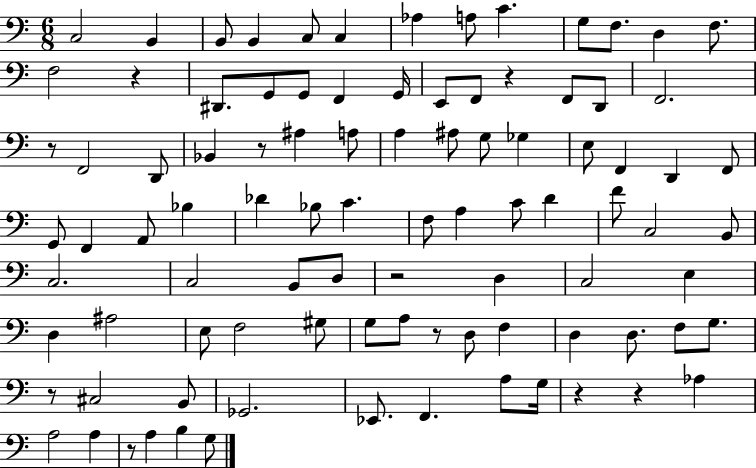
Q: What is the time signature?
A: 6/8